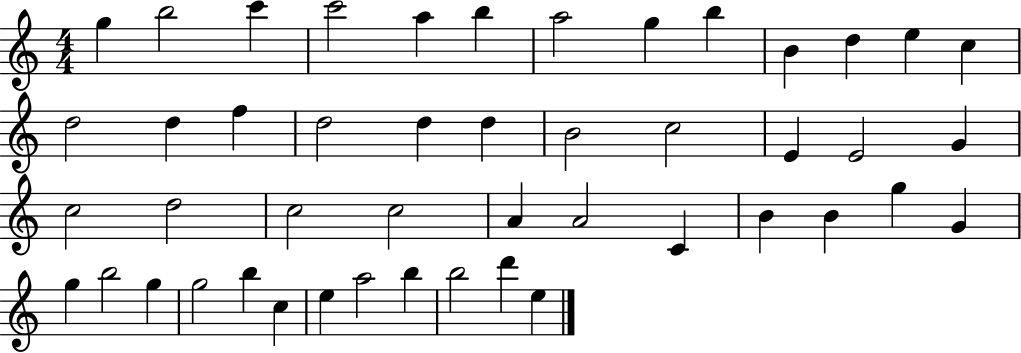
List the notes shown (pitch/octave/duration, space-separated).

G5/q B5/h C6/q C6/h A5/q B5/q A5/h G5/q B5/q B4/q D5/q E5/q C5/q D5/h D5/q F5/q D5/h D5/q D5/q B4/h C5/h E4/q E4/h G4/q C5/h D5/h C5/h C5/h A4/q A4/h C4/q B4/q B4/q G5/q G4/q G5/q B5/h G5/q G5/h B5/q C5/q E5/q A5/h B5/q B5/h D6/q E5/q